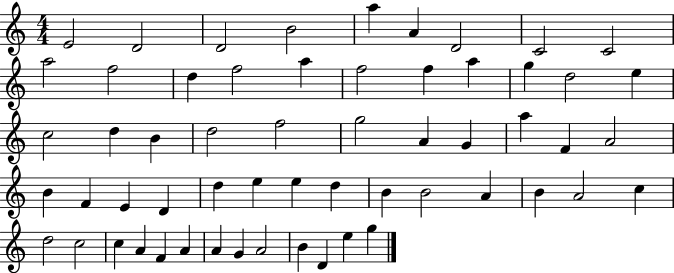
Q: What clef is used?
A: treble